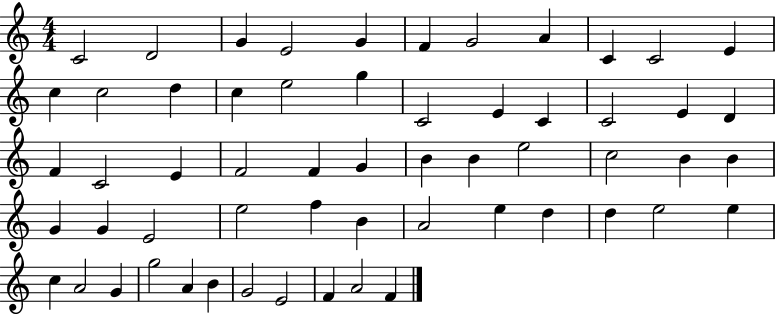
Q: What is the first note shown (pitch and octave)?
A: C4